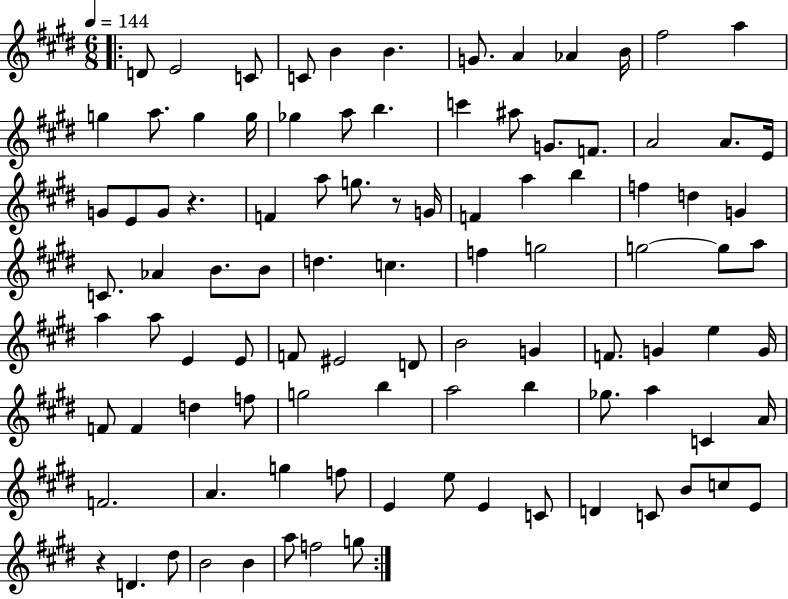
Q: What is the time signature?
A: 6/8